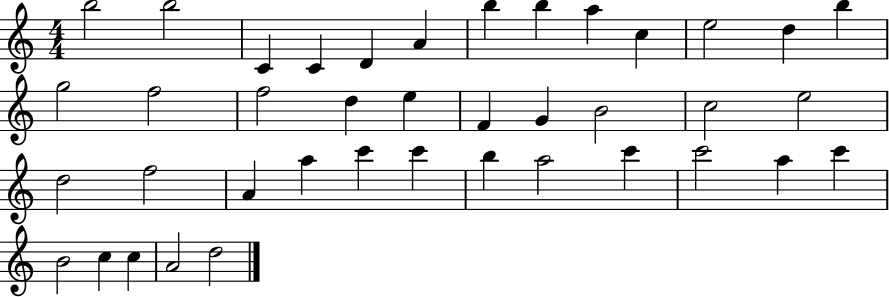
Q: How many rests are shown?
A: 0